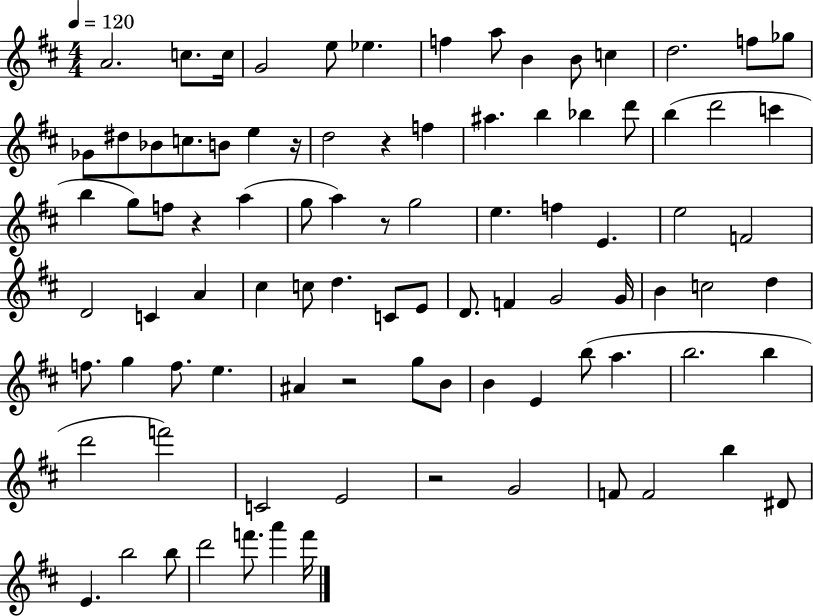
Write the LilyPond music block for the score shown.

{
  \clef treble
  \numericTimeSignature
  \time 4/4
  \key d \major
  \tempo 4 = 120
  a'2. c''8. c''16 | g'2 e''8 ees''4. | f''4 a''8 b'4 b'8 c''4 | d''2. f''8 ges''8 | \break ges'8 dis''8 bes'8 c''8. b'8 e''4 r16 | d''2 r4 f''4 | ais''4. b''4 bes''4 d'''8 | b''4( d'''2 c'''4 | \break b''4 g''8) f''8 r4 a''4( | g''8 a''4) r8 g''2 | e''4. f''4 e'4. | e''2 f'2 | \break d'2 c'4 a'4 | cis''4 c''8 d''4. c'8 e'8 | d'8. f'4 g'2 g'16 | b'4 c''2 d''4 | \break f''8. g''4 f''8. e''4. | ais'4 r2 g''8 b'8 | b'4 e'4 b''8( a''4. | b''2. b''4 | \break d'''2 f'''2) | c'2 e'2 | r2 g'2 | f'8 f'2 b''4 dis'8 | \break e'4. b''2 b''8 | d'''2 f'''8. a'''4 f'''16 | \bar "|."
}